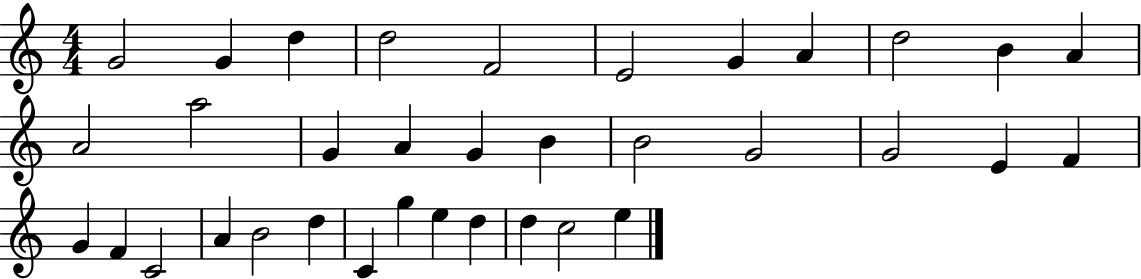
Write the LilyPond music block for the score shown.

{
  \clef treble
  \numericTimeSignature
  \time 4/4
  \key c \major
  g'2 g'4 d''4 | d''2 f'2 | e'2 g'4 a'4 | d''2 b'4 a'4 | \break a'2 a''2 | g'4 a'4 g'4 b'4 | b'2 g'2 | g'2 e'4 f'4 | \break g'4 f'4 c'2 | a'4 b'2 d''4 | c'4 g''4 e''4 d''4 | d''4 c''2 e''4 | \break \bar "|."
}